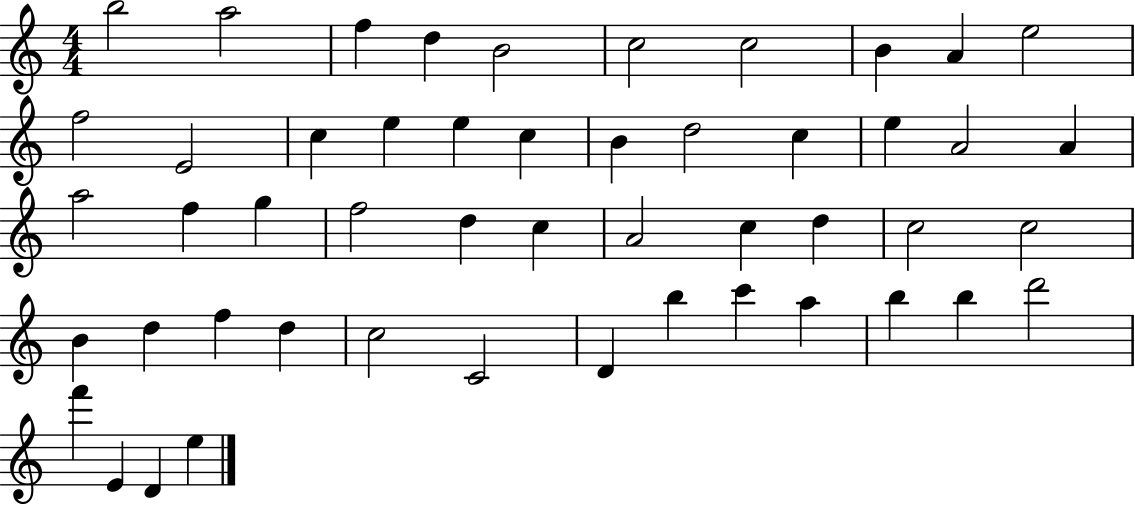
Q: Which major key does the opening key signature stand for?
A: C major